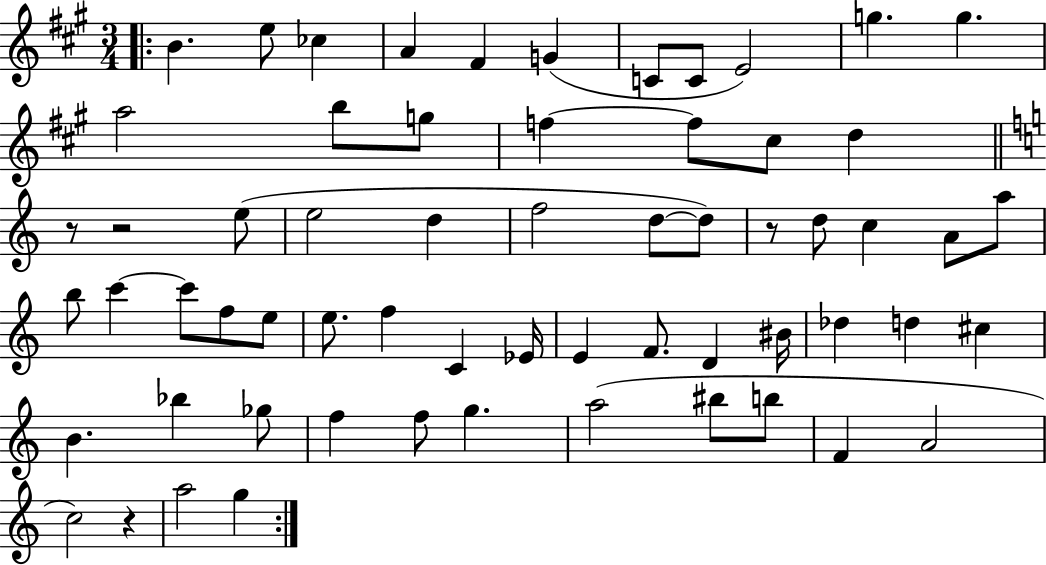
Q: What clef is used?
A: treble